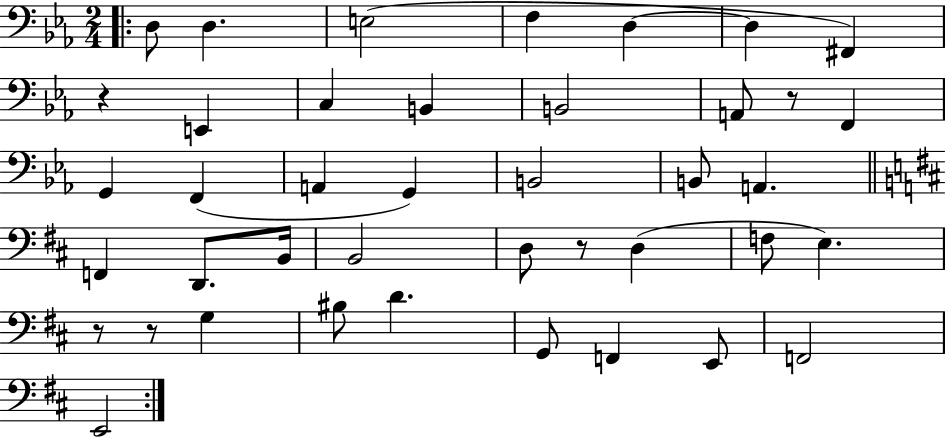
{
  \clef bass
  \numericTimeSignature
  \time 2/4
  \key ees \major
  \repeat volta 2 { \bar ".|:" d8 d4. | e2( | f4 d4~ | d4 fis,4) | \break r4 e,4 | c4 b,4 | b,2 | a,8 r8 f,4 | \break g,4 f,4( | a,4 g,4) | b,2 | b,8 a,4. | \break \bar "||" \break \key b \minor f,4 d,8. b,16 | b,2 | d8 r8 d4( | f8 e4.) | \break r8 r8 g4 | bis8 d'4. | g,8 f,4 e,8 | f,2 | \break e,2 | }
}